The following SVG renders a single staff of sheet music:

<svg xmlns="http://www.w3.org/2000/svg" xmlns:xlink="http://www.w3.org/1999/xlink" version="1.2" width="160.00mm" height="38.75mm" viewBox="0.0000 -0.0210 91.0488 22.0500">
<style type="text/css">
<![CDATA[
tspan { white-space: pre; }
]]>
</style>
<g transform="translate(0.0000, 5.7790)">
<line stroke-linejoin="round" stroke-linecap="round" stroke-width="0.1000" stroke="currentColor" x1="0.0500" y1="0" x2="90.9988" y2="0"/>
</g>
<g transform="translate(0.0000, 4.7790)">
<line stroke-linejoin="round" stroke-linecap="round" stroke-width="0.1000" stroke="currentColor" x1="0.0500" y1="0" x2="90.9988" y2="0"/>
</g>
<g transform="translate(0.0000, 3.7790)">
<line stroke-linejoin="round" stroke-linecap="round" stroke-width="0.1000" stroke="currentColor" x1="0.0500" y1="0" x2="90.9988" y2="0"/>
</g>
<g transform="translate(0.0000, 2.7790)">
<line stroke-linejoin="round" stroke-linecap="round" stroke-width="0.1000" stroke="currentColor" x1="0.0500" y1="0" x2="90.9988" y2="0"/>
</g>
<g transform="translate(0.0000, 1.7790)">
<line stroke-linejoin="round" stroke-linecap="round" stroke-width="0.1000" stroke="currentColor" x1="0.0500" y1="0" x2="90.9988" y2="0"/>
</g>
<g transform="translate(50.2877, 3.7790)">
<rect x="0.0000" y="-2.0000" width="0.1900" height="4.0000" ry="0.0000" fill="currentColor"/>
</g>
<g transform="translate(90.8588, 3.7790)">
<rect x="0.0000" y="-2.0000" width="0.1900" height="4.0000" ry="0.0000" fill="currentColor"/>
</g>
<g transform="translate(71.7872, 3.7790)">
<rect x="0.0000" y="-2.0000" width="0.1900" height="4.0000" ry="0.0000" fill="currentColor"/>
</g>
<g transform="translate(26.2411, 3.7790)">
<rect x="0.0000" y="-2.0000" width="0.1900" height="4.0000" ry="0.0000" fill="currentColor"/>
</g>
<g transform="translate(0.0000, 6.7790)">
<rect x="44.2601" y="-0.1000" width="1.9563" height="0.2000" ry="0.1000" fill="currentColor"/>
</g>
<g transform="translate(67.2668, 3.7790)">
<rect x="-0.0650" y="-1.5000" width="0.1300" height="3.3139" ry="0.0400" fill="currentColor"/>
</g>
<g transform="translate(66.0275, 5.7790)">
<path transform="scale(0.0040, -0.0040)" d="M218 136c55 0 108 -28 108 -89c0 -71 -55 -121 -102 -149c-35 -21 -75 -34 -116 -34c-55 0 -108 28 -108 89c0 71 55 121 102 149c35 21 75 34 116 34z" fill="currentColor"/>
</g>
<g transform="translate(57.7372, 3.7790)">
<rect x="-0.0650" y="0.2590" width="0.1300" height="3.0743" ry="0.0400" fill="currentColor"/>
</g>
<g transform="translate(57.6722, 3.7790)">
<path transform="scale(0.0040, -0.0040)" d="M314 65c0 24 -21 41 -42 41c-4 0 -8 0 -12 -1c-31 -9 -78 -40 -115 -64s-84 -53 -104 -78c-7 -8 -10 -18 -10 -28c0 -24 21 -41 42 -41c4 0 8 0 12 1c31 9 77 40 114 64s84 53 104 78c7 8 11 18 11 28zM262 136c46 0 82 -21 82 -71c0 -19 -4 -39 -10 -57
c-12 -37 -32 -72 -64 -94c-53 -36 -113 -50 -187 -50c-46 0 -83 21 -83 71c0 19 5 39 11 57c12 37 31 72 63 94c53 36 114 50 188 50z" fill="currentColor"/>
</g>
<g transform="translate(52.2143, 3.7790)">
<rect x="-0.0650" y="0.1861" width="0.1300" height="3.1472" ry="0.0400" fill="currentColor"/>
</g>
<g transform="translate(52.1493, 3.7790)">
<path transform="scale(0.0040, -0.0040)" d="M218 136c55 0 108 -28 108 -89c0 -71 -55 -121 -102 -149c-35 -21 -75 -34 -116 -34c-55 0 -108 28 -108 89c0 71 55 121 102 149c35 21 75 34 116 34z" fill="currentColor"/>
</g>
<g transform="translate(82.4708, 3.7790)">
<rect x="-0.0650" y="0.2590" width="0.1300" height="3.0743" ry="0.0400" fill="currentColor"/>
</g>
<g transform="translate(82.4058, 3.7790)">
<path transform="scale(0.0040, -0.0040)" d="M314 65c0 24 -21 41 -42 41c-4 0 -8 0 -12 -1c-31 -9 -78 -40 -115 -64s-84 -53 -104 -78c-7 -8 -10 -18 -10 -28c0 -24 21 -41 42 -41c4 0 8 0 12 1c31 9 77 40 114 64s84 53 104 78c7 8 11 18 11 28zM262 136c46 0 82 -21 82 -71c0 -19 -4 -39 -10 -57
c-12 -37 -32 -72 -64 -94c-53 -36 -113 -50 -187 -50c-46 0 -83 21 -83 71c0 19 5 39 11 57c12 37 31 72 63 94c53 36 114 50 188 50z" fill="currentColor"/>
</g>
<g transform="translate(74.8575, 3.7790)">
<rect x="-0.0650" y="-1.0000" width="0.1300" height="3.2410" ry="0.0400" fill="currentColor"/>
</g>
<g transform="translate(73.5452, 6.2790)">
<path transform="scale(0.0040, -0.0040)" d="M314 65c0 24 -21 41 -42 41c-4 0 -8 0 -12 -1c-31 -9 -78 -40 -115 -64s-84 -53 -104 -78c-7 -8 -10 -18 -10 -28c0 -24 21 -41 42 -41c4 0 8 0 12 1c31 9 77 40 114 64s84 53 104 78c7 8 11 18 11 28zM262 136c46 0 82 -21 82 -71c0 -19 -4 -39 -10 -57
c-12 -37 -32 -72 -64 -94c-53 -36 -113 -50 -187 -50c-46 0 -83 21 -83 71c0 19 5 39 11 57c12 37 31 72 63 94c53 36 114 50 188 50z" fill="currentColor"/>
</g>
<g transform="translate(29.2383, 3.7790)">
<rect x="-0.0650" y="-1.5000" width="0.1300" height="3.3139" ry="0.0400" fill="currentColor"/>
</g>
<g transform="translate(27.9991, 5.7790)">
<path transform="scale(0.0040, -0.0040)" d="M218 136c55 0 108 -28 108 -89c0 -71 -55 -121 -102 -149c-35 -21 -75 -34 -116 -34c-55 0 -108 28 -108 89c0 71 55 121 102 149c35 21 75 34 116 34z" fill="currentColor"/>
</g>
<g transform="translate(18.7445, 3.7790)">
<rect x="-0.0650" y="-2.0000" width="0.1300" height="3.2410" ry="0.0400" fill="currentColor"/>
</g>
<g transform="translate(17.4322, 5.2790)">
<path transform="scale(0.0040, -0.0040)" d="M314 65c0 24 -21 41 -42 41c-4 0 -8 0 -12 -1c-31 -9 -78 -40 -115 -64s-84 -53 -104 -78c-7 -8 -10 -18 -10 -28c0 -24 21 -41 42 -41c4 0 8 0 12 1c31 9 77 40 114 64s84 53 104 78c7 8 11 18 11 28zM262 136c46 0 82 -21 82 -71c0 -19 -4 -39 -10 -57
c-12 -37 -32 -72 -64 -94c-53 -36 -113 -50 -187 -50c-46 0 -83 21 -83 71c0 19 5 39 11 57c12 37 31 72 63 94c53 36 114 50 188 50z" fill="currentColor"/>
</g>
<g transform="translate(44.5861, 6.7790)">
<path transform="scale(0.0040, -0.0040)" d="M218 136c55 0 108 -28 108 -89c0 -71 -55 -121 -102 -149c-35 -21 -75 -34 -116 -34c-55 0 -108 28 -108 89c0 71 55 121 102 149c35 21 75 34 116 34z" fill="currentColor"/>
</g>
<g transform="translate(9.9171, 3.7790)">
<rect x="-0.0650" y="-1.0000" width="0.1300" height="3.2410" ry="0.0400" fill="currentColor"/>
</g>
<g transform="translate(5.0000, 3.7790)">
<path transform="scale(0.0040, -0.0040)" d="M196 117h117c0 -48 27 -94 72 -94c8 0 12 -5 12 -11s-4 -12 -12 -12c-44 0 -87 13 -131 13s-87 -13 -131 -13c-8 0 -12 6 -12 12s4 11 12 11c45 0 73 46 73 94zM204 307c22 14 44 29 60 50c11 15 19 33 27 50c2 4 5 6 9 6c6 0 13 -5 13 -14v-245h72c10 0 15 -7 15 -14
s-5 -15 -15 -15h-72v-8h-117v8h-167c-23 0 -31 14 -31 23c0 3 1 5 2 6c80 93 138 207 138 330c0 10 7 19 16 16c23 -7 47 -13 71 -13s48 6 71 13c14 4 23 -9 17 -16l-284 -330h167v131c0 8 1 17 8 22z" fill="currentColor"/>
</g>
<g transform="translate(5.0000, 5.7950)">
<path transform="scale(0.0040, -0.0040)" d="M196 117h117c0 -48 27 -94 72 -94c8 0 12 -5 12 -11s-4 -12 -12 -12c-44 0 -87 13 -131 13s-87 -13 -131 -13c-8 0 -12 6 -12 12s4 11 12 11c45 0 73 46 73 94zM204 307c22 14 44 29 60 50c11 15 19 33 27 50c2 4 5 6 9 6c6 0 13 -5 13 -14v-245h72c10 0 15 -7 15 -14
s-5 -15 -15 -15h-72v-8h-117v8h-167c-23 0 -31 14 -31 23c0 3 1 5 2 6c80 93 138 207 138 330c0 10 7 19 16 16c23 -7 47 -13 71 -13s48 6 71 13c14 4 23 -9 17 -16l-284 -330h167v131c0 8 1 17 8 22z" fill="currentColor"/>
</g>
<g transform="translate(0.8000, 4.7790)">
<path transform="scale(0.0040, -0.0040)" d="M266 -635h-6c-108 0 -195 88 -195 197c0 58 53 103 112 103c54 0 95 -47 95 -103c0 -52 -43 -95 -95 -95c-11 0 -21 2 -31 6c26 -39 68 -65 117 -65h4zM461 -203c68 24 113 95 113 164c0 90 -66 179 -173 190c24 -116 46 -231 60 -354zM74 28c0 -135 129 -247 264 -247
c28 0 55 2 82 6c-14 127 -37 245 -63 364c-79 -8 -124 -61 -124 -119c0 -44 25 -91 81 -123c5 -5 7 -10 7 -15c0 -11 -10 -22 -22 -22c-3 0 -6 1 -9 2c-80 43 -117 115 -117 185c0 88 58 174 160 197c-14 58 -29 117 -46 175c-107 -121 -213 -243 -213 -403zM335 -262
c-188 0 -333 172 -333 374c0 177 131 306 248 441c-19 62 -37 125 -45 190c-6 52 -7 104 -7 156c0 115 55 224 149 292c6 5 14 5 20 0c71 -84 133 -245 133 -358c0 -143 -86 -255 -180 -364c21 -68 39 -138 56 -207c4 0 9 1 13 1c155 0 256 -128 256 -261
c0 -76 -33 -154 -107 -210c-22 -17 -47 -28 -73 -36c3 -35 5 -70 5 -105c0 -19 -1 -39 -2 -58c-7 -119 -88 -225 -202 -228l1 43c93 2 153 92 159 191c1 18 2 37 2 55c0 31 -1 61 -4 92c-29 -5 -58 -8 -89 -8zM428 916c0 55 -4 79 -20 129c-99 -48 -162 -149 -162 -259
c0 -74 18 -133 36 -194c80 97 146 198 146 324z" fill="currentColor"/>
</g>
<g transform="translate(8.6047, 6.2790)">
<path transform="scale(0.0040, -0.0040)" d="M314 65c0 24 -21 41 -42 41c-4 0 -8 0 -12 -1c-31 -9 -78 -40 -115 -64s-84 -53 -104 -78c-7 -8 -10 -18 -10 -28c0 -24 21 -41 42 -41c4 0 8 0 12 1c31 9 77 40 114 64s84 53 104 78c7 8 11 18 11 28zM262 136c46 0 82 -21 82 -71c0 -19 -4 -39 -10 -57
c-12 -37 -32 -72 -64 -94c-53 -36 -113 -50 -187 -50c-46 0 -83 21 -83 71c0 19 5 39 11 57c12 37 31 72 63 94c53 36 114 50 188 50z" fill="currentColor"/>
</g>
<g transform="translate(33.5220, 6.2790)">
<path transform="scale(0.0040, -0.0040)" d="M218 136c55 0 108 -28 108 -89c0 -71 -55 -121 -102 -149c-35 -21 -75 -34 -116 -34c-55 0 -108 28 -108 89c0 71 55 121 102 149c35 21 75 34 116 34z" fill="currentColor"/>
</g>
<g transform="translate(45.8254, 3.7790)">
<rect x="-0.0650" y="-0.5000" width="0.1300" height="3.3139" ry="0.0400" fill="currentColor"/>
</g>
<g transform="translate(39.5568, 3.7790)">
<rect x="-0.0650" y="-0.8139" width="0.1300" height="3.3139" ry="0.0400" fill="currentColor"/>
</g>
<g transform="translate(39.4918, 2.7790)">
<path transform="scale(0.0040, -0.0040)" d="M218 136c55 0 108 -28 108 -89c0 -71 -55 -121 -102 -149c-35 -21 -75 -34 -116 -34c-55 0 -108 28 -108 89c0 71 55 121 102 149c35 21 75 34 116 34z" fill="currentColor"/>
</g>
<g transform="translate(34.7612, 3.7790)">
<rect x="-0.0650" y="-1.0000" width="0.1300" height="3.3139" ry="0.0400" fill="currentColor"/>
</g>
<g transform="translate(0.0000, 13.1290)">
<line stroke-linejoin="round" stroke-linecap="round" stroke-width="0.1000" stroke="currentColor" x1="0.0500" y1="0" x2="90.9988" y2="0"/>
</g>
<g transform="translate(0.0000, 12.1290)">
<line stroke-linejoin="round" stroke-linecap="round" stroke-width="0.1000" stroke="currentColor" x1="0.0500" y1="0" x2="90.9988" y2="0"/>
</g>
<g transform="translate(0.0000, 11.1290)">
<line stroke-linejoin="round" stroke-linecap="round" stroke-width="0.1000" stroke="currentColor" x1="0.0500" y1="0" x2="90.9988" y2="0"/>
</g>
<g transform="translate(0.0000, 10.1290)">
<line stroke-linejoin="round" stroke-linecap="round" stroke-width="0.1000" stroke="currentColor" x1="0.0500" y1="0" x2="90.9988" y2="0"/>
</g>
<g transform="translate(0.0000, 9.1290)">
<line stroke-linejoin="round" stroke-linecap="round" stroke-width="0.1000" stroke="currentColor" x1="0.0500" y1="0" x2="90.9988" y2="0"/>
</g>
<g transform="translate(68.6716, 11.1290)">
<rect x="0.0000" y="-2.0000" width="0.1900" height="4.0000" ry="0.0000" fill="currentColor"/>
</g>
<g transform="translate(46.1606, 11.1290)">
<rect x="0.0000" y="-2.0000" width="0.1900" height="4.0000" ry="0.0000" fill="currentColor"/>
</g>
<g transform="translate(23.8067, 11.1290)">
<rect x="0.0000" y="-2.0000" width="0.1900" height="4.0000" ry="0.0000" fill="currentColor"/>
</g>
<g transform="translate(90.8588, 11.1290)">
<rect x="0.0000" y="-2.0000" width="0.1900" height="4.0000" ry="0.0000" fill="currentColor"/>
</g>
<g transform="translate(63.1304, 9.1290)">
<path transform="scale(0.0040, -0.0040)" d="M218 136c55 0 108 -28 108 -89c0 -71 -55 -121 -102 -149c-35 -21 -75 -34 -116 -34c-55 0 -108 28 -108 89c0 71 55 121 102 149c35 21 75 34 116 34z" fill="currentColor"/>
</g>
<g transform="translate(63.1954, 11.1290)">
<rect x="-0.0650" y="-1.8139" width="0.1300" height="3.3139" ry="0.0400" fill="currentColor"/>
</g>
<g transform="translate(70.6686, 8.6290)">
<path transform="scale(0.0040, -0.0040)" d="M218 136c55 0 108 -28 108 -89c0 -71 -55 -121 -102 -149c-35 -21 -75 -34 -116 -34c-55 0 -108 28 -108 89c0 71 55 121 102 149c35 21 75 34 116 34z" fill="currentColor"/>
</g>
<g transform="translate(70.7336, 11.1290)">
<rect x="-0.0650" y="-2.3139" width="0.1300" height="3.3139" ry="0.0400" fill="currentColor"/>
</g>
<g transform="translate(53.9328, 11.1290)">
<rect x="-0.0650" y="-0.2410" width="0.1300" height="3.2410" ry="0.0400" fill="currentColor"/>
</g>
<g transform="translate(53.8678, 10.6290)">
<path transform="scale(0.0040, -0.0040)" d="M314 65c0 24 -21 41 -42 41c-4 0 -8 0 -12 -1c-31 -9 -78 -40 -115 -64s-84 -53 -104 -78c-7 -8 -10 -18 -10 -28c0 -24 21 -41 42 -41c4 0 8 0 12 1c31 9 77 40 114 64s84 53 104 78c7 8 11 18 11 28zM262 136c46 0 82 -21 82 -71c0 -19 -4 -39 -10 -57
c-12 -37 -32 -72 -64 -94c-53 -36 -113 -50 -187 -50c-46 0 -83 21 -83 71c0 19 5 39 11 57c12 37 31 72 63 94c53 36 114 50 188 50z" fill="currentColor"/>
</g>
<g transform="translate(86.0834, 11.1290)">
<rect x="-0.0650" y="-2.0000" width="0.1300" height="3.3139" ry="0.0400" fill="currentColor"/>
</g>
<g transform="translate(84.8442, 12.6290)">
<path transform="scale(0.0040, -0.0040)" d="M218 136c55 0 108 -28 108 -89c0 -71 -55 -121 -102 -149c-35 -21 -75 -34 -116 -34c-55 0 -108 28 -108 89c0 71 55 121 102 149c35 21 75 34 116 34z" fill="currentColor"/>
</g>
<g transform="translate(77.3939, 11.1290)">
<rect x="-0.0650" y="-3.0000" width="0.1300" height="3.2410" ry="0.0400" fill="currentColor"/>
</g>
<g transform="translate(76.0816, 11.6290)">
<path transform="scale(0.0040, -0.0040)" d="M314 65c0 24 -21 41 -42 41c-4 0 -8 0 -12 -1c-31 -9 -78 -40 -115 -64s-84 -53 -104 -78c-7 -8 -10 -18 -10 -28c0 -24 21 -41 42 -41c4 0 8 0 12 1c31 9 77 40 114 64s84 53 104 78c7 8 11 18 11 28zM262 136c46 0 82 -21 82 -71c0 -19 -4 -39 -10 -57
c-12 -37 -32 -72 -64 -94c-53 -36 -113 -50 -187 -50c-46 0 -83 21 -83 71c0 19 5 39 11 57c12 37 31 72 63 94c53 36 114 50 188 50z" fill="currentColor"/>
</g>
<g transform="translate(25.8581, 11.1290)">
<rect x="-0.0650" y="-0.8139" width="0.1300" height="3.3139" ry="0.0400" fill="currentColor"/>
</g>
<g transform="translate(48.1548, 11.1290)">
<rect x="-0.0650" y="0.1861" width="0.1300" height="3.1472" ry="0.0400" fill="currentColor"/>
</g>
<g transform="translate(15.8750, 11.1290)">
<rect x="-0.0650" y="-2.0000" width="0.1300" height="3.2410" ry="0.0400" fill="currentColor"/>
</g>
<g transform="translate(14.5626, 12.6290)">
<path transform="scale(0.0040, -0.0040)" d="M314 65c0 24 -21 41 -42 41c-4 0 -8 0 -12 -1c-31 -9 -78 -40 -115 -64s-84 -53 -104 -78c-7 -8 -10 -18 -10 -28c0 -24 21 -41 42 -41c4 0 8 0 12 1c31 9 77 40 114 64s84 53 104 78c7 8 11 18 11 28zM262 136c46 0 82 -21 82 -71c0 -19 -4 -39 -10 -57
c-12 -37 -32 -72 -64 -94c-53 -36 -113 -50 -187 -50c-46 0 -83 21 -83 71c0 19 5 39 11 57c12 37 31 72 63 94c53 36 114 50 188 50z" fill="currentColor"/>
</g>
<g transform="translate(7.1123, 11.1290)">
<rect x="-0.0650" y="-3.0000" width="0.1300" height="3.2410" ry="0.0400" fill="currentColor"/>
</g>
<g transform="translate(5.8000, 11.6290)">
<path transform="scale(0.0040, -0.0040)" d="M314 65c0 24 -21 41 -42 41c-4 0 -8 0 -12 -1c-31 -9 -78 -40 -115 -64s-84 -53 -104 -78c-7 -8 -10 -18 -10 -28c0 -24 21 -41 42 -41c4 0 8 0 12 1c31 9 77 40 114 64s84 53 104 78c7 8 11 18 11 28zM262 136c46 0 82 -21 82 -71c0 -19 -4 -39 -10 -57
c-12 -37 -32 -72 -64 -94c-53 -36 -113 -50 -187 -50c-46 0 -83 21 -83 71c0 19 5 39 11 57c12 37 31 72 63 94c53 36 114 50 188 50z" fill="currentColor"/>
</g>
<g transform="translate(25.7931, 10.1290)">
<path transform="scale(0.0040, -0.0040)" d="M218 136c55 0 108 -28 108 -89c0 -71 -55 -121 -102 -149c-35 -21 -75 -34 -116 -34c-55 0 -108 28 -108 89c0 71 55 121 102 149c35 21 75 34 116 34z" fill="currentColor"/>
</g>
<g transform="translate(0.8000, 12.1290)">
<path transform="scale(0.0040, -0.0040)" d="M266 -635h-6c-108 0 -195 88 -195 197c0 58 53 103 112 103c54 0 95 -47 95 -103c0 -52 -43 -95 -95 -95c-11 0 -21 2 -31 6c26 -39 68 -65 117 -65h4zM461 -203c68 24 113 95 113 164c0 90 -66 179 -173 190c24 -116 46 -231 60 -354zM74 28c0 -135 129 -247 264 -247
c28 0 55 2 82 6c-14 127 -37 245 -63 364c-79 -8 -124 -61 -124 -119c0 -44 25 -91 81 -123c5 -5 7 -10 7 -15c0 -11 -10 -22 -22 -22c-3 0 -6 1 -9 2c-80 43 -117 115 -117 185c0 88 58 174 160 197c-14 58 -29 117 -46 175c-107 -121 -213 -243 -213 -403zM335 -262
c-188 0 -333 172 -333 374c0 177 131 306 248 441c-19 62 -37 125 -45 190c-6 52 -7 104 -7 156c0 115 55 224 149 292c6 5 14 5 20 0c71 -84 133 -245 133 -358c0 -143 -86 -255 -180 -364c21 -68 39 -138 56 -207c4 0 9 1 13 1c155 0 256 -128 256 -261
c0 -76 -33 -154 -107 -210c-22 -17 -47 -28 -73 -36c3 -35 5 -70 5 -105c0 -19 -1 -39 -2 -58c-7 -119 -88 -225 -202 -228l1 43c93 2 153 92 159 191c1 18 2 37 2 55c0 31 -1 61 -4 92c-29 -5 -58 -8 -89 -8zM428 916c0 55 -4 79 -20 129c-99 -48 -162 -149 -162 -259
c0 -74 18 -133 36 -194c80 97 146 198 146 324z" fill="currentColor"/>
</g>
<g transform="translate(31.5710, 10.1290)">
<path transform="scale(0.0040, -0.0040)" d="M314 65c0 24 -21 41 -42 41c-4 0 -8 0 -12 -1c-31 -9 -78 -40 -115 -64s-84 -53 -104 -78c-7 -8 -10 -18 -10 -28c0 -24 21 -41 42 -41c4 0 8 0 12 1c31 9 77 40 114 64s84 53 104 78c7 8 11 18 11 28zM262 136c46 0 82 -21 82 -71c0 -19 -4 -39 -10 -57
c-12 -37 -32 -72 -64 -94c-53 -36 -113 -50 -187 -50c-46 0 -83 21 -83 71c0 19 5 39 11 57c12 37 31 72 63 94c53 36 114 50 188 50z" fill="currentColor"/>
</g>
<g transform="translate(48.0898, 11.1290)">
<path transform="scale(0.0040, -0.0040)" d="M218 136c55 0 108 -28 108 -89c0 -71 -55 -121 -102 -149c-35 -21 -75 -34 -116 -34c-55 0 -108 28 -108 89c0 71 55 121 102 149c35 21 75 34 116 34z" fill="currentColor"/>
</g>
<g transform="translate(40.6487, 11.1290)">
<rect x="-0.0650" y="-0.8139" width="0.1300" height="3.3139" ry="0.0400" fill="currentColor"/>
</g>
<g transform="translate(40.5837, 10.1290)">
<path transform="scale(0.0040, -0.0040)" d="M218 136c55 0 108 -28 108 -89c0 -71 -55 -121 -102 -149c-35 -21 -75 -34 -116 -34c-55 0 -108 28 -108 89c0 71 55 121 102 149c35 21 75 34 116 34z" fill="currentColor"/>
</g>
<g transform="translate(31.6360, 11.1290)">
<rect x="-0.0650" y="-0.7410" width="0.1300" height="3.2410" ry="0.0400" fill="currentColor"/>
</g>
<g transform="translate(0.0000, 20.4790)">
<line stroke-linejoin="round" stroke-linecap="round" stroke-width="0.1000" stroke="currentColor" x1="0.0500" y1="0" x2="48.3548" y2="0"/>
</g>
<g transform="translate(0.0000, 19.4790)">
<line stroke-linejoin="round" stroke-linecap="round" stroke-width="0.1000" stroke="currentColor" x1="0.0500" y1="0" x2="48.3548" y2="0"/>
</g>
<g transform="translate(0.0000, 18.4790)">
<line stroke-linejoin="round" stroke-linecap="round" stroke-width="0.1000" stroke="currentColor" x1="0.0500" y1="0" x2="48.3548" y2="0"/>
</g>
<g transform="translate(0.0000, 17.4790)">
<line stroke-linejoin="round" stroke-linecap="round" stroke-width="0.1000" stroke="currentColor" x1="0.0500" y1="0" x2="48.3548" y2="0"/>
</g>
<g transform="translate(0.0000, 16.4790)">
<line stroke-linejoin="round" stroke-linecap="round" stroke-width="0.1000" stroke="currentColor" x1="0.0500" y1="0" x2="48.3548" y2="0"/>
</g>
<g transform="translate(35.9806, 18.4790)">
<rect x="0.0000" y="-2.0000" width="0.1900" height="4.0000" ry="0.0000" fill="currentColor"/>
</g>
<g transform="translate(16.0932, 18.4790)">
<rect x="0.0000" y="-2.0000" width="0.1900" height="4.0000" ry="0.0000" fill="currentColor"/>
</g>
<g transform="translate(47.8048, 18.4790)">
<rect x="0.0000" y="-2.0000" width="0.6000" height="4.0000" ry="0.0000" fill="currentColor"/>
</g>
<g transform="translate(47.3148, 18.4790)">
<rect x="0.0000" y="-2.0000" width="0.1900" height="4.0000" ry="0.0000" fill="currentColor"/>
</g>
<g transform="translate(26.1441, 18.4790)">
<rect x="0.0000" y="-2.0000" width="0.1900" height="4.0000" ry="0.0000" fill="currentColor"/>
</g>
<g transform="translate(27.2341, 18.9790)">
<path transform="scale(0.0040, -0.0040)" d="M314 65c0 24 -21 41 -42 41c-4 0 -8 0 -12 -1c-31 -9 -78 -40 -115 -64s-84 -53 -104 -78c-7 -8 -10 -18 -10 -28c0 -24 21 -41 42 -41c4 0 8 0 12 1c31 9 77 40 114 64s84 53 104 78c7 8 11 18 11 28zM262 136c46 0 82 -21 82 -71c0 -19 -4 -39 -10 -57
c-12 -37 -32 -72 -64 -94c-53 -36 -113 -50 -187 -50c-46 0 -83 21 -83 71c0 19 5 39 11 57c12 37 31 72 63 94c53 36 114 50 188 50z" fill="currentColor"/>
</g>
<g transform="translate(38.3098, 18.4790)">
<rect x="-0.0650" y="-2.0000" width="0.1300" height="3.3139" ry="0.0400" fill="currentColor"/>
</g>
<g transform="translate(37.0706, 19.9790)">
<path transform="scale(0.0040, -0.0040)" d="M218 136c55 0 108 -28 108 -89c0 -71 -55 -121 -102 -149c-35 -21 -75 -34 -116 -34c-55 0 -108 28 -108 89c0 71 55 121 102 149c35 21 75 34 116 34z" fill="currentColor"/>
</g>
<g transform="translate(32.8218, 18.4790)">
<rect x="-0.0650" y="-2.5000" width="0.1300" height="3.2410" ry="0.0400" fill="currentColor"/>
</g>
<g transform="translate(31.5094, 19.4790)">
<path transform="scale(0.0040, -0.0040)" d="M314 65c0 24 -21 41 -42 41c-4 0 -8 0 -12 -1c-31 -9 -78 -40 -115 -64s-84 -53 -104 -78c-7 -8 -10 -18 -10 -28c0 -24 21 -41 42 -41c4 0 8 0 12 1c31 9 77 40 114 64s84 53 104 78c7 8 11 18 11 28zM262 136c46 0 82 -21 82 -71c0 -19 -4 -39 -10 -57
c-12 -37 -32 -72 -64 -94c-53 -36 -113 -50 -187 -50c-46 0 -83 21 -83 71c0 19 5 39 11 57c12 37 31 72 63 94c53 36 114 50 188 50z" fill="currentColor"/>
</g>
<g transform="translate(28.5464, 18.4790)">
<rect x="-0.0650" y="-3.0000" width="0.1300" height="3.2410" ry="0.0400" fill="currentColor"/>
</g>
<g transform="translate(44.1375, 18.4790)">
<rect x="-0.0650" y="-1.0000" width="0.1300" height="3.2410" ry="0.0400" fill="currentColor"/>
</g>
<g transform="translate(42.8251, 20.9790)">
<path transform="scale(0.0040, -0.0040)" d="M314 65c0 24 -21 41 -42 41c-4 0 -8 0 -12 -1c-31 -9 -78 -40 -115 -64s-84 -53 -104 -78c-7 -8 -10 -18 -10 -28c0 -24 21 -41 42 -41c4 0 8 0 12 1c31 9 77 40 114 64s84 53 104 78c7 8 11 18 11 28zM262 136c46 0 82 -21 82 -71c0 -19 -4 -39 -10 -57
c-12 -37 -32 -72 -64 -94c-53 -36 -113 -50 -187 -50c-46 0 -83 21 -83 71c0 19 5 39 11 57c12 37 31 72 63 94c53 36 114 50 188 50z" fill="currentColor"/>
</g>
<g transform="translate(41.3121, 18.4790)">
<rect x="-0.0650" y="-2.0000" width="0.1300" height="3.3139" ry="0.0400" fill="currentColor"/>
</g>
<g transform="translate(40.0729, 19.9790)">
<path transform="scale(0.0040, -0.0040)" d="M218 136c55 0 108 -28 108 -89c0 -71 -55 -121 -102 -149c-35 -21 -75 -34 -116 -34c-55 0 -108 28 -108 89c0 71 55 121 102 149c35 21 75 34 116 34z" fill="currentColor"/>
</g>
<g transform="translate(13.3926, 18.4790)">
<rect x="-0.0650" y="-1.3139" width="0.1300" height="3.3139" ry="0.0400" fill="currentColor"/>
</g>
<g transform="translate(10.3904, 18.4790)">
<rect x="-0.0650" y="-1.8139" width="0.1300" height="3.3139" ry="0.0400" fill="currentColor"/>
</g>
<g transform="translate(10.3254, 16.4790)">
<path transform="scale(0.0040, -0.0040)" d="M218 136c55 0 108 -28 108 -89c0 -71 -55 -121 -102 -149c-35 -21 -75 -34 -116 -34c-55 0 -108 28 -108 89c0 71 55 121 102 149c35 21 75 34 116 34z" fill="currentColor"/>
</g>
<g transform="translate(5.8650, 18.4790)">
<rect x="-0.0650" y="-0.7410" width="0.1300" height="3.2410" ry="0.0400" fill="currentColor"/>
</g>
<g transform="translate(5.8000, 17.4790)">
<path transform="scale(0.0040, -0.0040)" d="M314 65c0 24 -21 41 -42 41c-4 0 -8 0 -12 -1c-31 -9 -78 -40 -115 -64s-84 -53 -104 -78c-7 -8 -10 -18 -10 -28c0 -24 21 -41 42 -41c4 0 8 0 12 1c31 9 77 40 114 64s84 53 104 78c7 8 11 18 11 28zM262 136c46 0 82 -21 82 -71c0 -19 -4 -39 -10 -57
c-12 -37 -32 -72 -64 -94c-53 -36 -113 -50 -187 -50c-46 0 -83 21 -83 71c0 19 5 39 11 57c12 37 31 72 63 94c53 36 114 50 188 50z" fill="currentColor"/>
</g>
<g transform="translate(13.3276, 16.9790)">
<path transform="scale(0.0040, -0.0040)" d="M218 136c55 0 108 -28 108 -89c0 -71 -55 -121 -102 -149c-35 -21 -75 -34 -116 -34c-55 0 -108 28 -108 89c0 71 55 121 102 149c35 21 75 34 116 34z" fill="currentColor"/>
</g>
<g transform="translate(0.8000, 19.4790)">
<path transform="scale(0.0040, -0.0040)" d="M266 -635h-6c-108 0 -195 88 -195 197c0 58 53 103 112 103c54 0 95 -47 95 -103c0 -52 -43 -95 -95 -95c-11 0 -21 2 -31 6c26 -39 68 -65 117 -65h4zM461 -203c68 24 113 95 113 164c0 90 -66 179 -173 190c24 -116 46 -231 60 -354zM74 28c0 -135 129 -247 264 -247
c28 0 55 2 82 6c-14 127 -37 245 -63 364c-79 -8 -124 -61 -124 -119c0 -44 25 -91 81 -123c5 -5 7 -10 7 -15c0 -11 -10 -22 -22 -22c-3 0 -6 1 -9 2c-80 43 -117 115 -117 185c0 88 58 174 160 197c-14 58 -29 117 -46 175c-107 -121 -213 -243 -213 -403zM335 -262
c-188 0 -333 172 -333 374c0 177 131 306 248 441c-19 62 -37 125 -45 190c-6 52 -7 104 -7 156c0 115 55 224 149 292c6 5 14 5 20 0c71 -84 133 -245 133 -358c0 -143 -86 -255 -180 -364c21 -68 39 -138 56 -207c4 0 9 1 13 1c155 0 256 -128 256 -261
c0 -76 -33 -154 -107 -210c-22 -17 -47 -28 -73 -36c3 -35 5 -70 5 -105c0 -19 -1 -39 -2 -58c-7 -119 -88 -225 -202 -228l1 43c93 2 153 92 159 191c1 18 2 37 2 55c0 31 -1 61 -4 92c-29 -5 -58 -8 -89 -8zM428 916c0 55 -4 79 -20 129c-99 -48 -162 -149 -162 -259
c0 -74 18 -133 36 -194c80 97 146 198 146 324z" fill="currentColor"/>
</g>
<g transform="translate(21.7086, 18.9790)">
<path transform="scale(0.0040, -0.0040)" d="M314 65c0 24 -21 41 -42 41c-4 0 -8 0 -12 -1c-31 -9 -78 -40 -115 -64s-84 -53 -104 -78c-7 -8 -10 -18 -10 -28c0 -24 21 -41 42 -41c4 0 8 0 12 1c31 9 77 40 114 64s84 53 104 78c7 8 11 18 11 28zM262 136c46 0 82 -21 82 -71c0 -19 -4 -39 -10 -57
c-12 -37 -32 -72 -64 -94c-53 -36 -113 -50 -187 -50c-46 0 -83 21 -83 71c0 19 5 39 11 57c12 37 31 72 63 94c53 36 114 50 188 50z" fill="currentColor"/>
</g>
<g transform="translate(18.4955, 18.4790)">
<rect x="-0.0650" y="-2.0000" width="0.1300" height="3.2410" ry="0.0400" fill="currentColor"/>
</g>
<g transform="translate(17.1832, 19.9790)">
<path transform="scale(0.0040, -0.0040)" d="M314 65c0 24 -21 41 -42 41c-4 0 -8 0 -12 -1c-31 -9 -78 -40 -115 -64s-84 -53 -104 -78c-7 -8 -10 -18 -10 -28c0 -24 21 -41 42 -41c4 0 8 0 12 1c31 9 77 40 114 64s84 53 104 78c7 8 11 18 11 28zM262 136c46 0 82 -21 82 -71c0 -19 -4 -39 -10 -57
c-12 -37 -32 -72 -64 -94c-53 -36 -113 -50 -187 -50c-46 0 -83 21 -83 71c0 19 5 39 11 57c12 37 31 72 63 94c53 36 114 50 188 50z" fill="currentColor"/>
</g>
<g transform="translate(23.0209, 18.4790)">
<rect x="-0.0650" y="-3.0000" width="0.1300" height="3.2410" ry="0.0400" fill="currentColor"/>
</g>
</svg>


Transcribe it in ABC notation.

X:1
T:
M:4/4
L:1/8
K:C
D4 F4 | E2 D2 d2 C2 | B2 B4 E2 | D4 B4 |
A4 F4 | d2 d4 d2 | B2 c4 f2 | g2 A4 F2 |
d4 f2 e2 | F4 A4 | A4 G4 | F2 F2 D4 |]